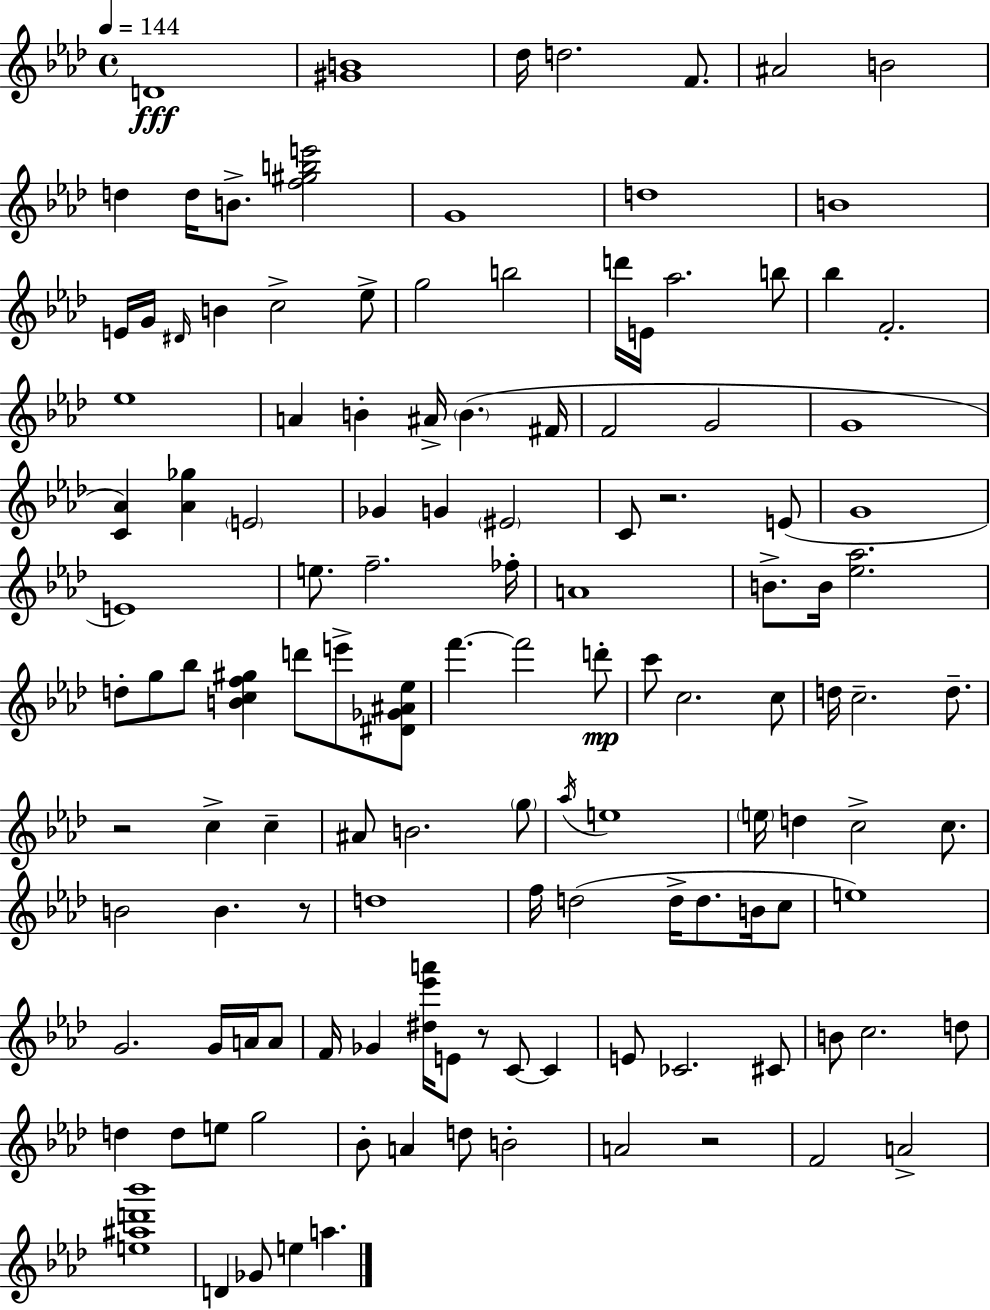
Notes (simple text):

D4/w [G#4,B4]/w Db5/s D5/h. F4/e. A#4/h B4/h D5/q D5/s B4/e. [F5,G#5,B5,E6]/h G4/w D5/w B4/w E4/s G4/s {D#4/s} B4/q C5/h Eb5/e G5/h B5/h D6/s E4/s Ab5/h. B5/e Bb5/q F4/h. Eb5/w A4/q B4/q A#4/s B4/q. F#4/s F4/h G4/h G4/w [C4,Ab4]/q [Ab4,Gb5]/q E4/h Gb4/q G4/q E#4/h C4/e R/h. E4/e G4/w E4/w E5/e. F5/h. Fb5/s A4/w B4/e. B4/s [Eb5,Ab5]/h. D5/e G5/e Bb5/e [B4,C5,F5,G#5]/q D6/e E6/e [D#4,Gb4,A#4,Eb5]/e F6/q. F6/h D6/e C6/e C5/h. C5/e D5/s C5/h. D5/e. R/h C5/q C5/q A#4/e B4/h. G5/e {Ab5/s} E5/w E5/s D5/q C5/h C5/e. B4/h B4/q. R/e D5/w F5/s D5/h D5/s D5/e. B4/s C5/e E5/w G4/h. G4/s A4/s A4/e F4/s Gb4/q [D#5,Eb6,A6]/s E4/e R/e C4/e C4/q E4/e Cb4/h. C#4/e B4/e C5/h. D5/e D5/q D5/e E5/e G5/h Bb4/e A4/q D5/e B4/h A4/h R/h F4/h A4/h [E5,A#5,D6,Bb6]/w D4/q Gb4/e E5/q A5/q.